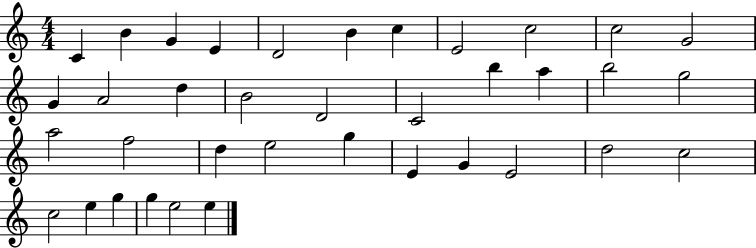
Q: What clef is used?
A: treble